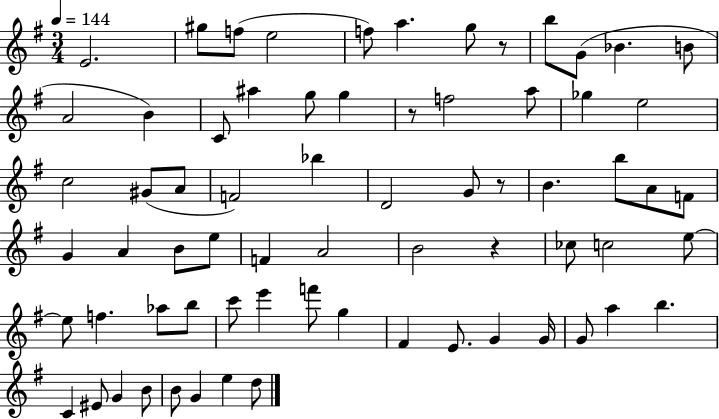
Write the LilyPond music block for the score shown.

{
  \clef treble
  \numericTimeSignature
  \time 3/4
  \key g \major
  \tempo 4 = 144
  e'2. | gis''8 f''8( e''2 | f''8) a''4. g''8 r8 | b''8 g'8( bes'4. b'8 | \break a'2 b'4) | c'8 ais''4 g''8 g''4 | r8 f''2 a''8 | ges''4 e''2 | \break c''2 gis'8( a'8 | f'2) bes''4 | d'2 g'8 r8 | b'4. b''8 a'8 f'8 | \break g'4 a'4 b'8 e''8 | f'4 a'2 | b'2 r4 | ces''8 c''2 e''8~ | \break e''8 f''4. aes''8 b''8 | c'''8 e'''4 f'''8 g''4 | fis'4 e'8. g'4 g'16 | g'8 a''4 b''4. | \break c'4 eis'8 g'4 b'8 | b'8 g'4 e''4 d''8 | \bar "|."
}